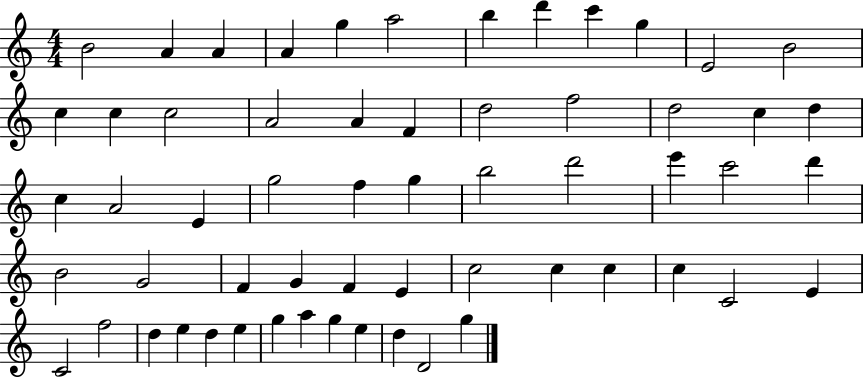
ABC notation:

X:1
T:
M:4/4
L:1/8
K:C
B4 A2 A2 | A2 g2 a4 | b2 d'2 c'2 g2 | E4 B4 |
c2 c2 c4 | A4 A2 F2 | d4 f4 | d4 c2 d2 |
c2 A4 E2 | g4 f2 g2 | b4 d'4 | e'2 c'4 d'2 |
B4 G4 | F2 G2 F2 E2 | c4 c2 c2 | c2 C4 E2 |
C4 f4 | d2 e2 d2 e2 | g2 a2 g2 e2 | d2 D4 g2 |]